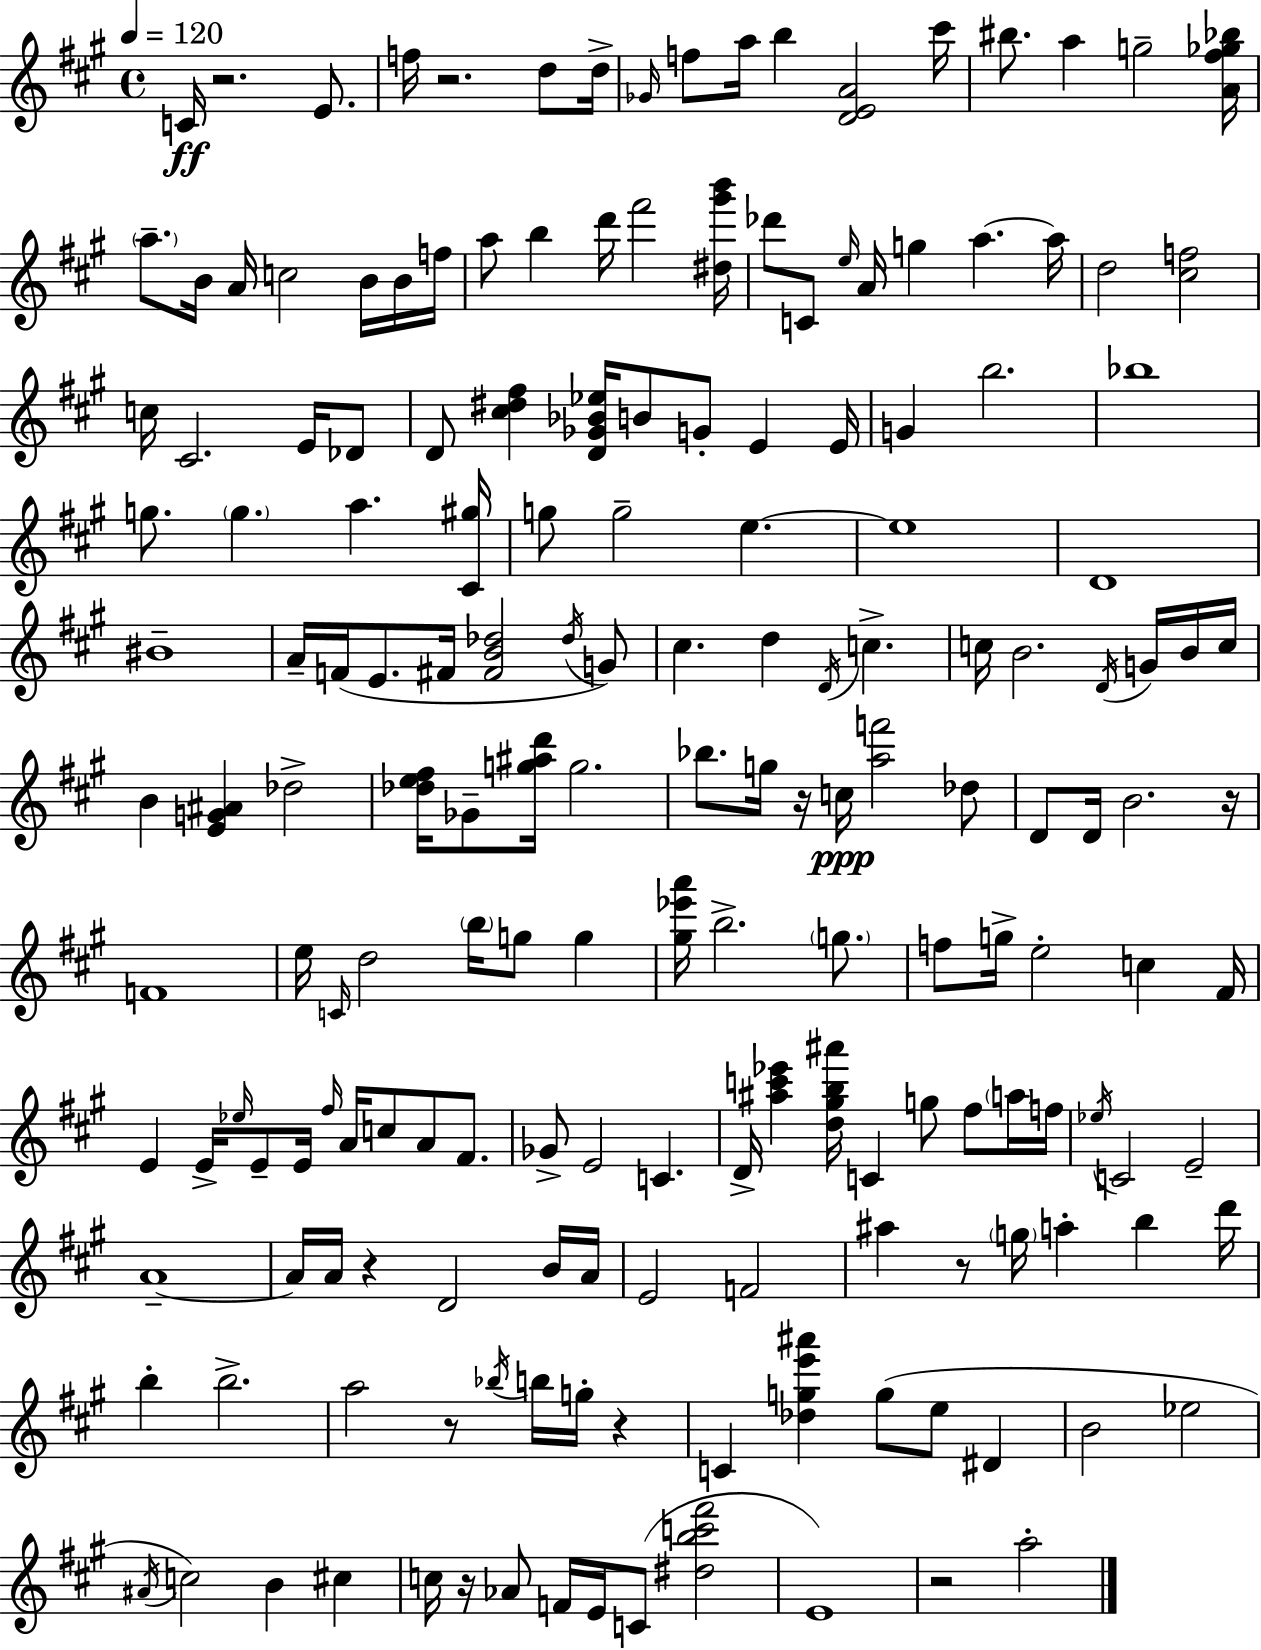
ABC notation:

X:1
T:
M:C
L:1/8
Q:1/4=120
K:A
!ff!=C/2 z6 E3/2 | =f/2 z6 d !accent!d/2 | {_G/2} =f a/2 b2 [DEA]4 c'/2 | ^b3/2 a2 !tenuto!=g4 [Af_g_b]/2 |
!tenuto!a3/2 B/2 A/2 =c4 B/2 B/2 =f/2 | a b2 d'/2 f'4 [^dg'b']/2 | _d' =C {e/2} A/2 =g2 a3- a/2 | d4 [c=f]4 |
=c/2 ^C6 E/2 _D | D [c^df]2 [=D_G_B_e]/2 =B .=G =E2 =E/2 | =G2 b6 | _b8 |
=g3/2 =g3 a3 [C^g]/2 | =g !tenuto!=g4 e3- | e8 | D8 |
!tenuto!^B8 | !tenuto!A/2 (=F/2 E3/2 ^F/2 [^FB_d]4 {/_d/2} =G) | c3 d2 {/D/2} !accent!=c3 | =c/2 B6 {/D/2} =G/2 B/2 =c/2 |
B2 [E=G^A]2 !accent!_d4 | [_def]/2 !tenuto!_G [=g^a=d']/2 =g6 | _b3/2 =g/2 z/2 !ppp!=c/2 [a=f']4 _d | D D/2 B6 z/2 |
=F8 | e/2 {=C/2} d4 b/2 =g =g2 | [g_e'a']/2 !accent!b6 =g3/2 | =f !accent!=g/2 .e4 =c2 ^F/2 |
E2 !accent!E/2 {_e/2} !tenuto!=E =E/2 {f/2} A/2 =c A F3/2 | !accent!_G E4 =C3 | !accent!D/2 [^a=c'_e']2 [dgb^a']/2 =C2 =g f =a/2 =f/2 | {/_e/2} =C4 !tenuto!=E4 |
!tenuto!A8- | A/2 A/2 z2 D4 B/2 A/2 | E4 =F4 | ^a2 z =g/2 .=a2 b2 d'/2 |
.b2 !accent!b6 | a4 z {/_b/2} =b/2 .=g/2 z2 | =C2 [_d=ge'^a']2 (=g e ^D2 | B4 _e4 |
{/^A/2} =c4) B2 ^c2 | =c/2 z/2 _A =F/2 E/2 (=C [^db=c'^f']4 | E8) | z4 .a4 |]